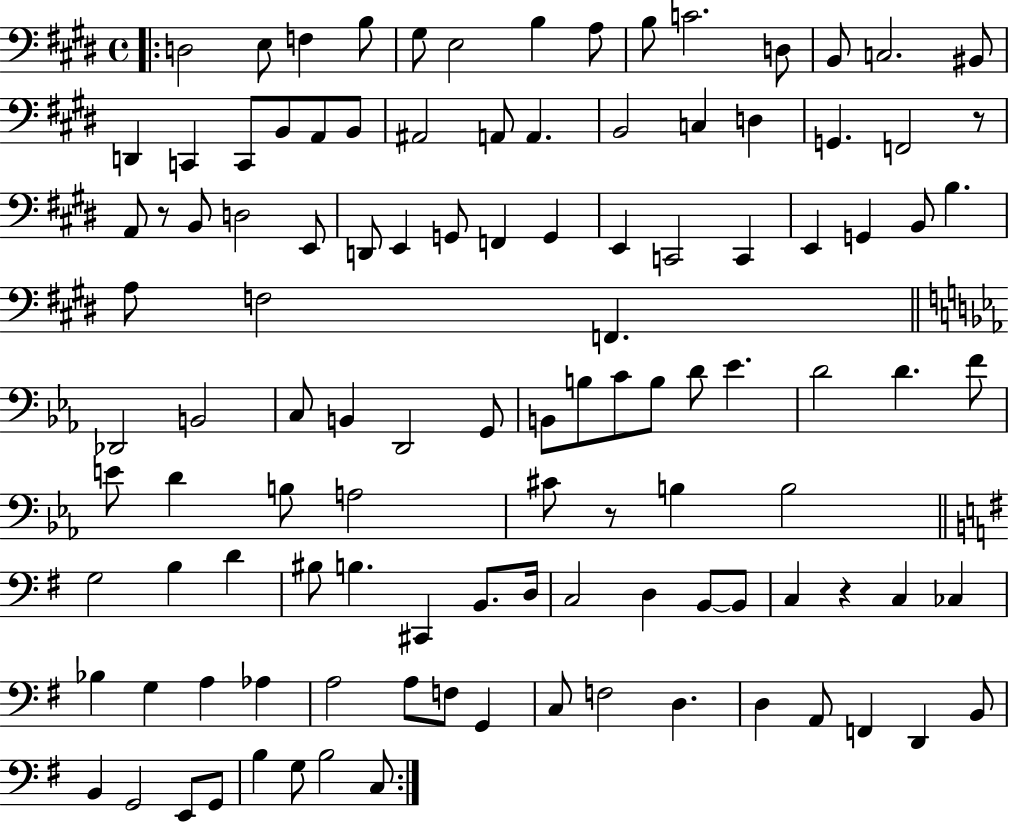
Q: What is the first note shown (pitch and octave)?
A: D3